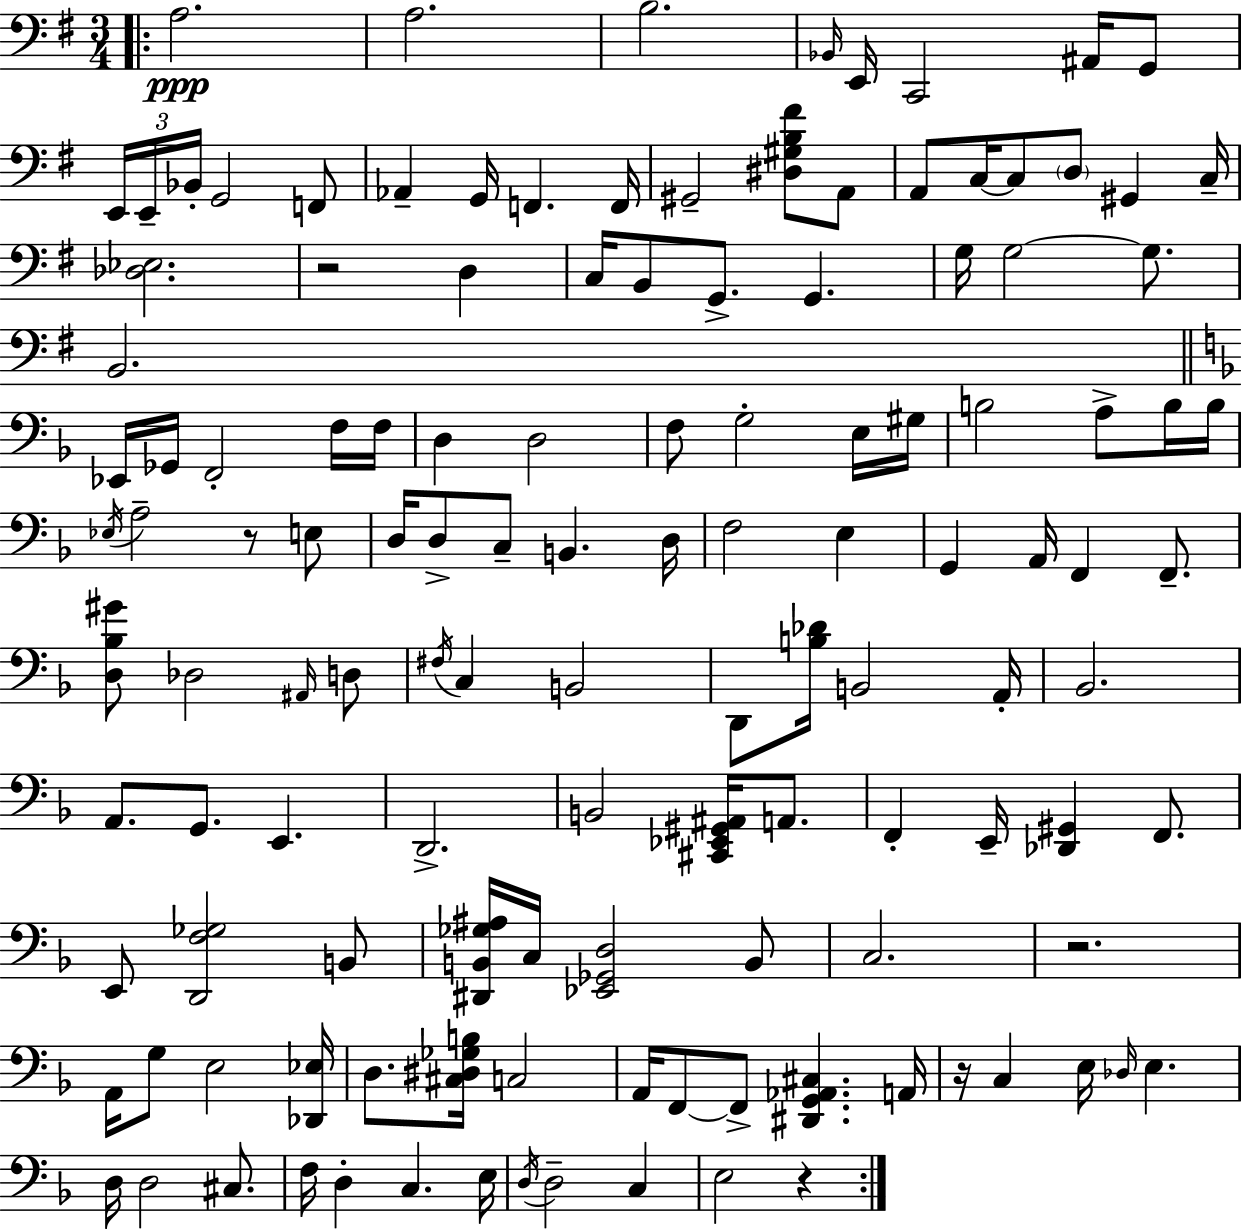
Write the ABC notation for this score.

X:1
T:
M:3/4
L:1/8
K:G clef=bass
|: !ppp!A,6 | A,6 | B,6 | {_B,,/2} E,,/2 C,,4 ^A,,/2 G,, |
(3E,,/2 !tenuto!E,,/2 ._B,,/2 G,,4 =F,, | !tenuto!_A,,2 G,,/2 =F,,3 =F,,/2 | !tenuto!^G,,4 [^D,^G,B,F] A,, | A,, C,/2- C, D, ^G,,2 !tenuto!C,/2 |
[_D,_E,]6 | z4 D,2 | C,/2 B,, !accent!G,,3/2 G,,3 | G,/2 G,4- G,3/2 |
B,,6 ||
K:Dm clef=bass
_E,,/2 _G,,/2 .F,,4 F,/2 F,/2 | D,2 D,4 | F, .G,4 E,/2 ^G,/2 | =B,4 !accent!A, =B,/2 =B,/2 |
{/_E,/2} !tenuto!A,4 z =E, | D,/2 !accent!D, !tenuto!C, =B,,3 D,/2 | F,4 E,2 | G,,2 A,,/2 F,,2 !tenuto!F,,3/2 |
[D,B,^G] _D,4 {^A,,/2} =D, | {/^F,/2} C,2 =B,,4 | D,, [=B,_D]/2 =B,,4 .A,,/2 | B,,6 |
A,,3/2 G,,3/2 E,,3 | !accent!D,,6 | =B,,4 [^C,,_E,,^G,,^A,,]/2 =A,,3/2 | .F,,2 !tenuto!E,,/2 [_D,,^G,,]2 F,,3/2 |
E,, [D,,F,_G,]4 =B,, | [^D,,=B,,_G,^A,]/2 C,/2 [_E,,_G,,=D,]4 =B,, | C,6 | z6 |
A,,/2 G, E,4 [_D,,_E,]/2 | D,3/2 [^C,^D,_G,=B,]/2 =C,4 | A,,/2 F,,- !accent!F,, [^D,,G,,_A,,^C,]3 =A,,/2 | z/2 C,2 E,/2 {_D,/2} E,3 |
D,/2 D,4 ^C,3/2 | F,/2 .D,2 C,3 E,/2 | {/D,/2} !tenuto!D,4 C,2 | E,4 z2 :|